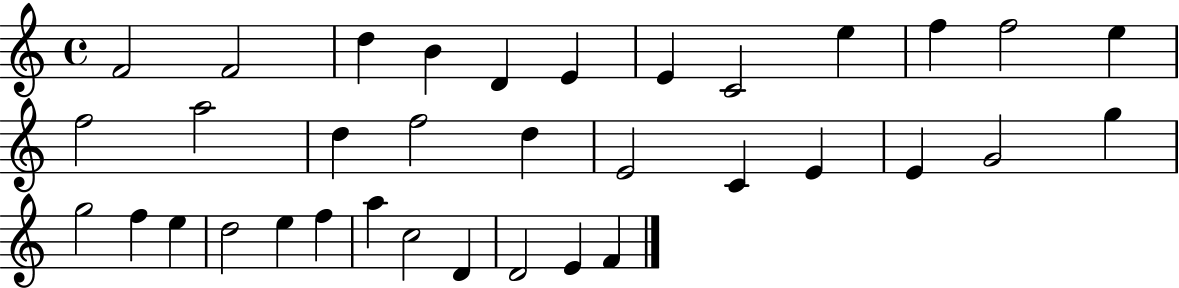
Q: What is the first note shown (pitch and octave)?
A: F4